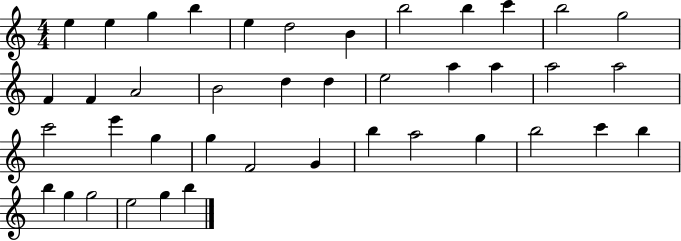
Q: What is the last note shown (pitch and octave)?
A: B5